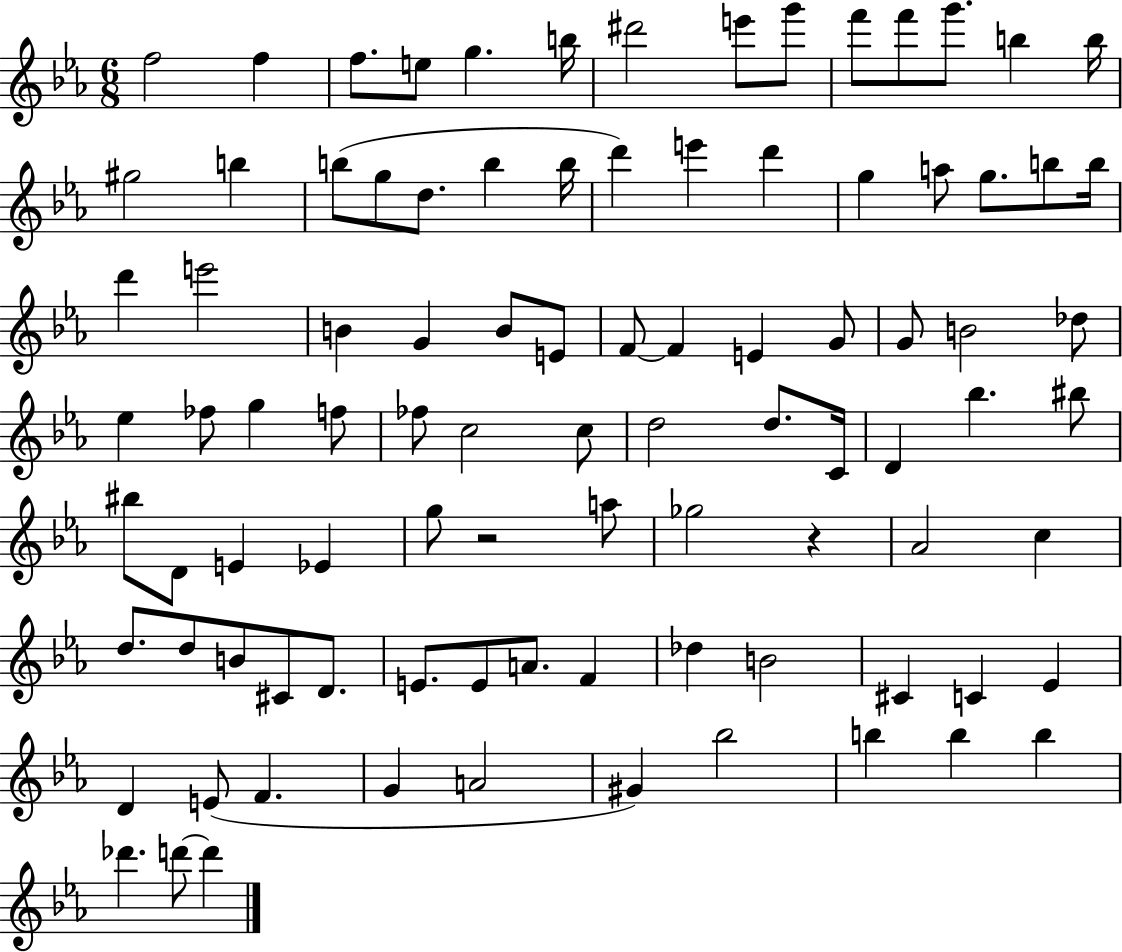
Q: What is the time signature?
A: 6/8